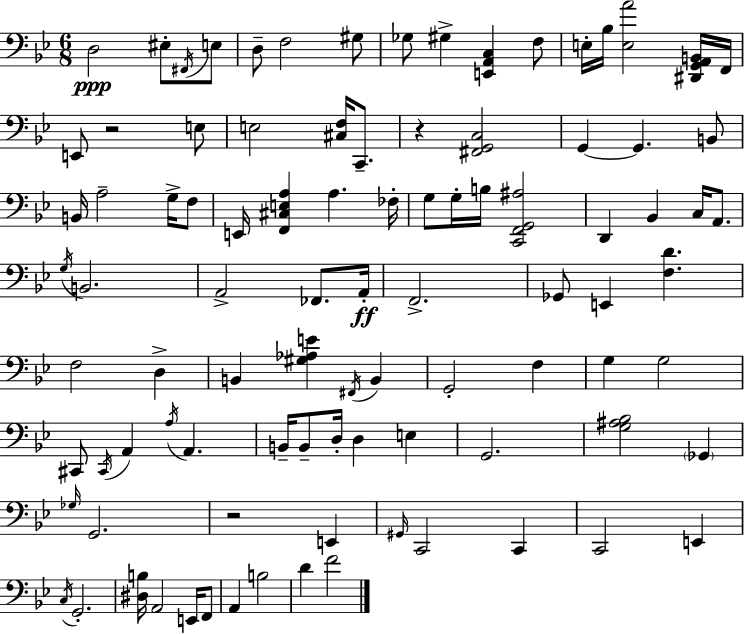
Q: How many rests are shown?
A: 3